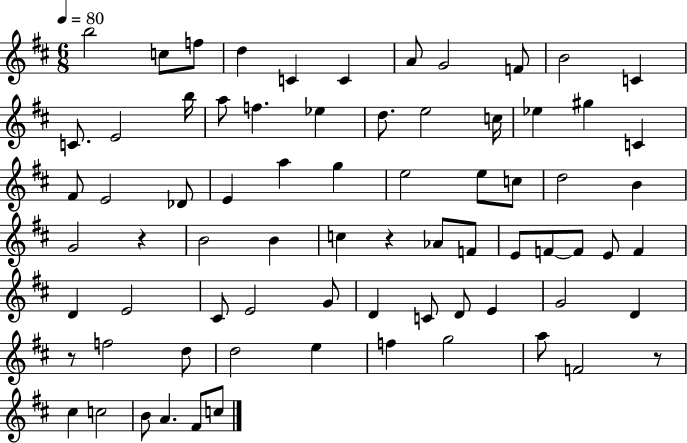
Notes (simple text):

B5/h C5/e F5/e D5/q C4/q C4/q A4/e G4/h F4/e B4/h C4/q C4/e. E4/h B5/s A5/e F5/q. Eb5/q D5/e. E5/h C5/s Eb5/q G#5/q C4/q F#4/e E4/h Db4/e E4/q A5/q G5/q E5/h E5/e C5/e D5/h B4/q G4/h R/q B4/h B4/q C5/q R/q Ab4/e F4/e E4/e F4/e F4/e E4/e F4/q D4/q E4/h C#4/e E4/h G4/e D4/q C4/e D4/e E4/q G4/h D4/q R/e F5/h D5/e D5/h E5/q F5/q G5/h A5/e F4/h R/e C#5/q C5/h B4/e A4/q. F#4/e C5/e